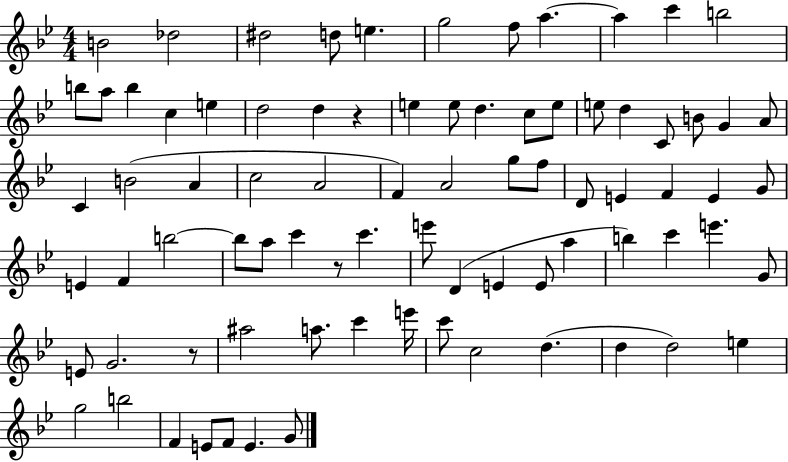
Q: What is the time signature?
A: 4/4